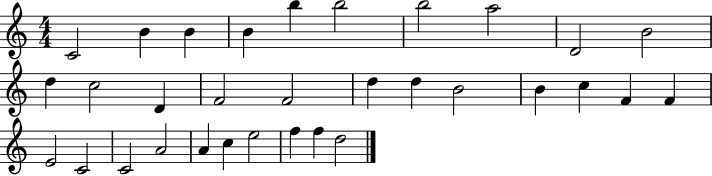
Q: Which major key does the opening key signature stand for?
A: C major